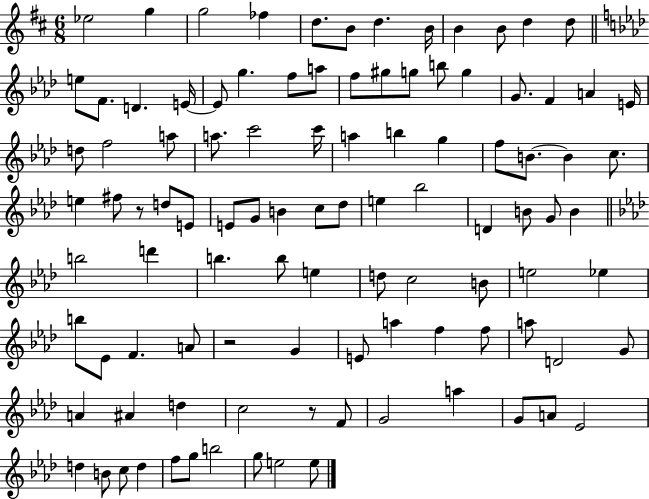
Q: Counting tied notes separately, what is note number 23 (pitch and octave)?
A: G5